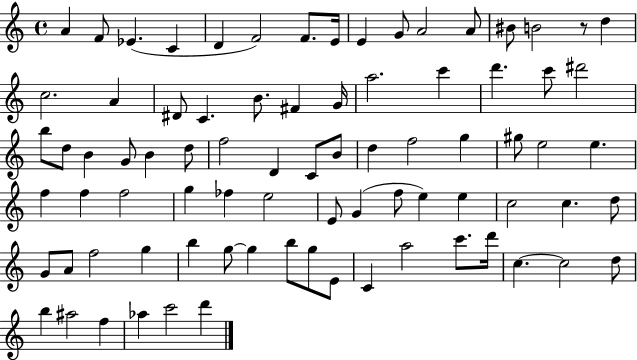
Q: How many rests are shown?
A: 1